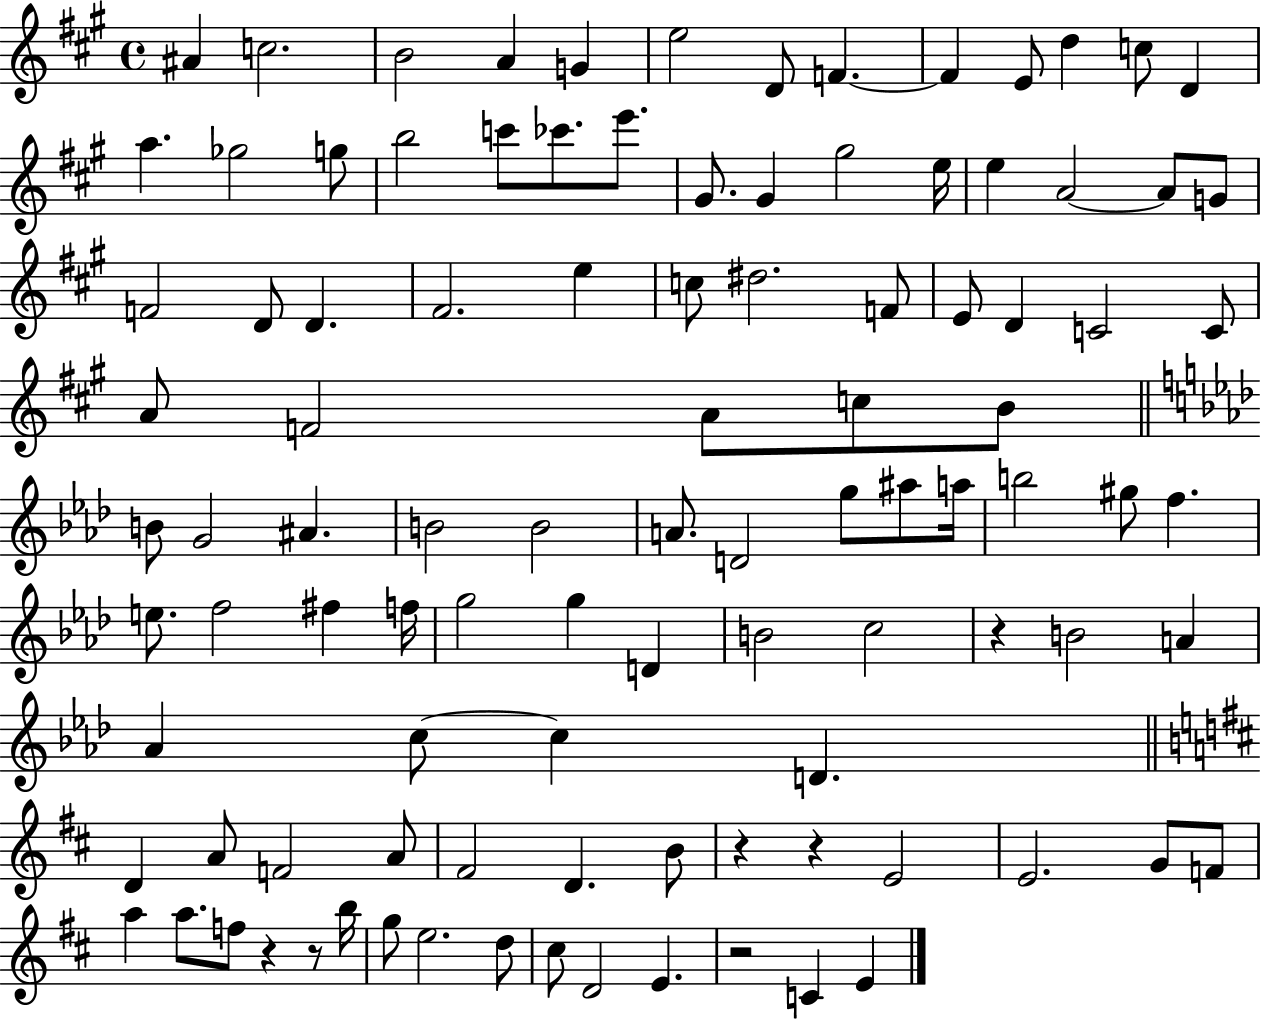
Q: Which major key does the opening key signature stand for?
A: A major